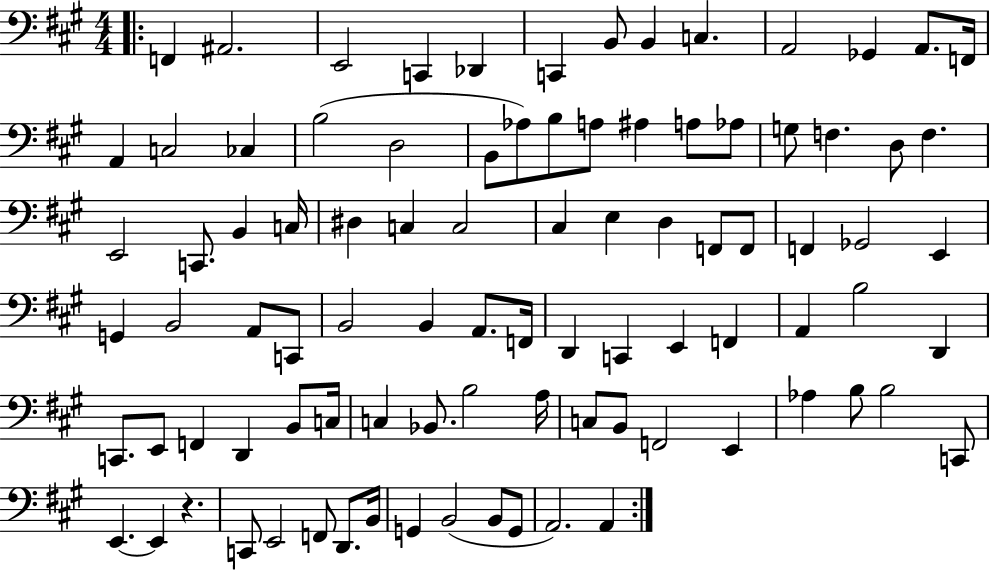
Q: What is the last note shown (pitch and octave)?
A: A2